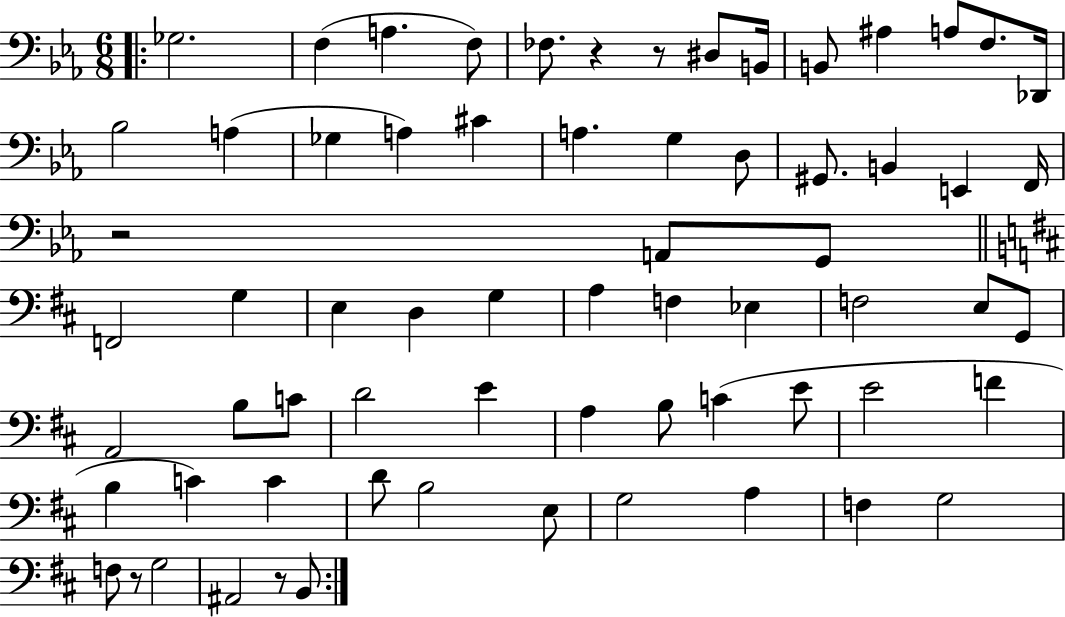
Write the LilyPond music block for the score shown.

{
  \clef bass
  \numericTimeSignature
  \time 6/8
  \key ees \major
  \repeat volta 2 { \bar ".|:" ges2. | f4( a4. f8) | fes8. r4 r8 dis8 b,16 | b,8 ais4 a8 f8. des,16 | \break bes2 a4( | ges4 a4) cis'4 | a4. g4 d8 | gis,8. b,4 e,4 f,16 | \break r2 a,8 g,8 | \bar "||" \break \key b \minor f,2 g4 | e4 d4 g4 | a4 f4 ees4 | f2 e8 g,8 | \break a,2 b8 c'8 | d'2 e'4 | a4 b8 c'4( e'8 | e'2 f'4 | \break b4 c'4) c'4 | d'8 b2 e8 | g2 a4 | f4 g2 | \break f8 r8 g2 | ais,2 r8 b,8 | }
}